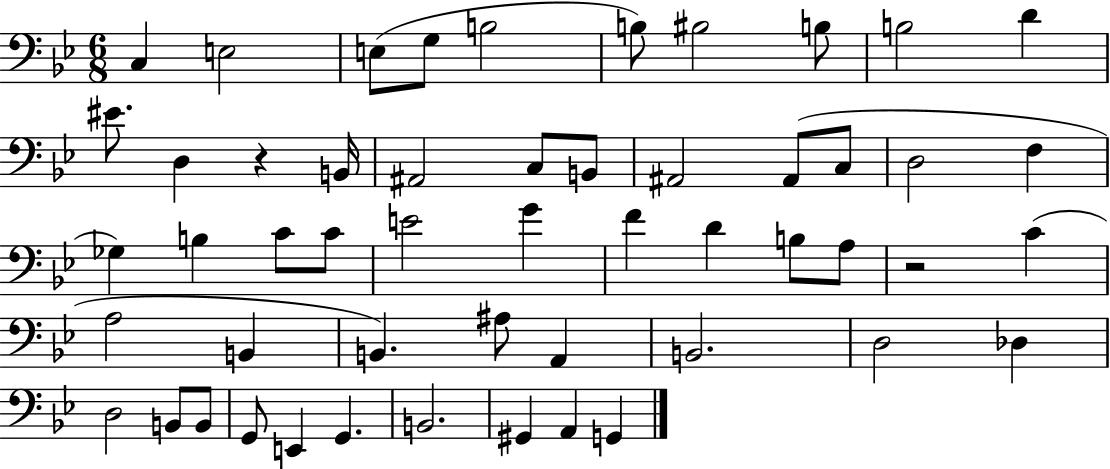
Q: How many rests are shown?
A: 2